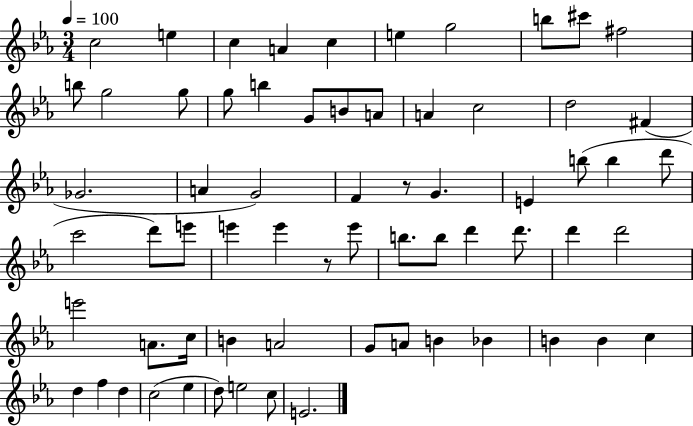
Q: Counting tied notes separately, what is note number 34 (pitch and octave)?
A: E6